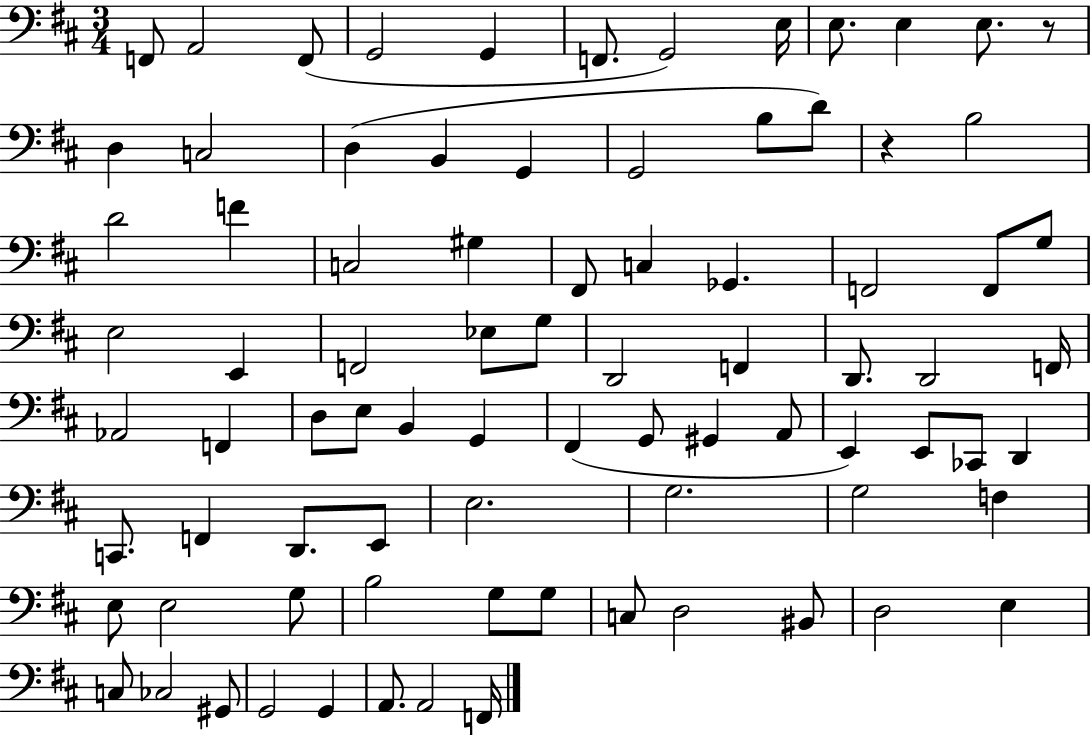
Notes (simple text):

F2/e A2/h F2/e G2/h G2/q F2/e. G2/h E3/s E3/e. E3/q E3/e. R/e D3/q C3/h D3/q B2/q G2/q G2/h B3/e D4/e R/q B3/h D4/h F4/q C3/h G#3/q F#2/e C3/q Gb2/q. F2/h F2/e G3/e E3/h E2/q F2/h Eb3/e G3/e D2/h F2/q D2/e. D2/h F2/s Ab2/h F2/q D3/e E3/e B2/q G2/q F#2/q G2/e G#2/q A2/e E2/q E2/e Cb2/e D2/q C2/e. F2/q D2/e. E2/e E3/h. G3/h. G3/h F3/q E3/e E3/h G3/e B3/h G3/e G3/e C3/e D3/h B#2/e D3/h E3/q C3/e Cb3/h G#2/e G2/h G2/q A2/e. A2/h F2/s